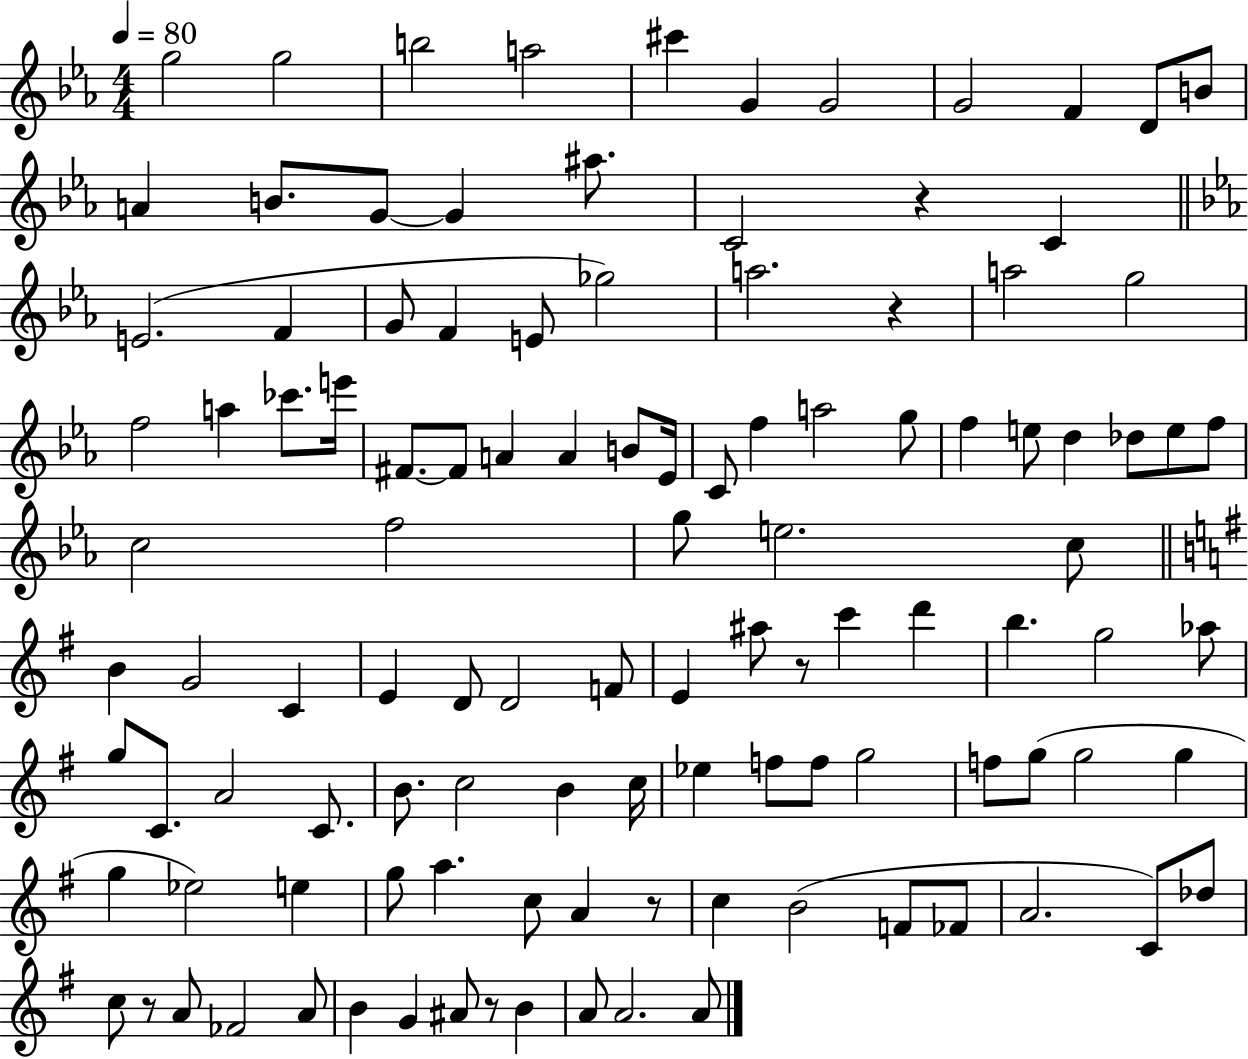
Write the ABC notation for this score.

X:1
T:
M:4/4
L:1/8
Q:1/4=80
K:Eb
g4 g4 | =b4 =a4 | ^c'2 G2 G4 | G4 F2 D =B |
=A2 =B3/2 G- G2 ^a3/2 | C4 z2 C2 ||
K:Eb
(=E6 F2 | G F2 =E _g4) | =a6 z2 | =a4 g4 |
f4 =a2 _c'3/2 =e'/2 | ^F3/2- ^F =A2 =A2 =B E/2 | C f2 =a4 g | f2 =e d2 _d =e f |
c4 f4 | g =e6 c ||
K:G
B2 G4 C2 | E2 D D4 =F | E2 ^a z c'2 d'2 | b3 g4 _a |
g C3/2 A4 C3/2 | B3/2 c4 B2 c/2 | _e2 =f =f g4 | =f (g g4 g2 |
g2 _e4) =e2 | g a3 c A2 z | c2 (B4 =F _F | A6 C) _d |
c z A _F4 A | B2 G2 ^A z B2 | A A6 A |]